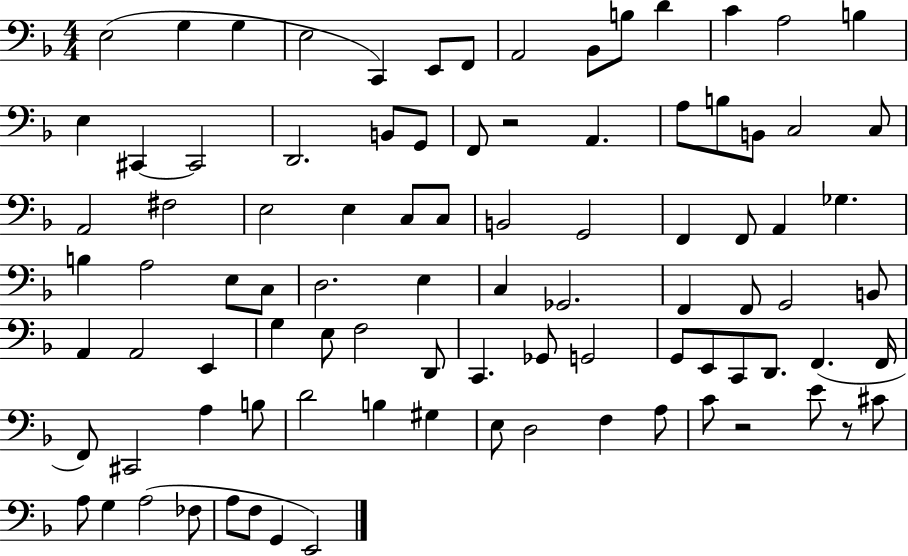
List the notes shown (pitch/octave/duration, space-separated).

E3/h G3/q G3/q E3/h C2/q E2/e F2/e A2/h Bb2/e B3/e D4/q C4/q A3/h B3/q E3/q C#2/q C#2/h D2/h. B2/e G2/e F2/e R/h A2/q. A3/e B3/e B2/e C3/h C3/e A2/h F#3/h E3/h E3/q C3/e C3/e B2/h G2/h F2/q F2/e A2/q Gb3/q. B3/q A3/h E3/e C3/e D3/h. E3/q C3/q Gb2/h. F2/q F2/e G2/h B2/e A2/q A2/h E2/q G3/q E3/e F3/h D2/e C2/q. Gb2/e G2/h G2/e E2/e C2/e D2/e. F2/q. F2/s F2/e C#2/h A3/q B3/e D4/h B3/q G#3/q E3/e D3/h F3/q A3/e C4/e R/h E4/e R/e C#4/e A3/e G3/q A3/h Fb3/e A3/e F3/e G2/q E2/h